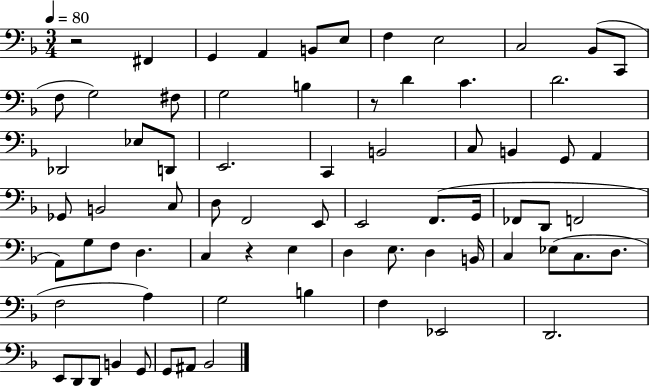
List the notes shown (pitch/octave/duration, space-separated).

R/h F#2/q G2/q A2/q B2/e E3/e F3/q E3/h C3/h Bb2/e C2/e F3/e G3/h F#3/e G3/h B3/q R/e D4/q C4/q. D4/h. Db2/h Eb3/e D2/e E2/h. C2/q B2/h C3/e B2/q G2/e A2/q Gb2/e B2/h C3/e D3/e F2/h E2/e E2/h F2/e. G2/s Fb2/e D2/e F2/h A2/e G3/e F3/e D3/q. C3/q R/q E3/q D3/q E3/e. D3/q B2/s C3/q Eb3/e C3/e. D3/e. F3/h A3/q G3/h B3/q F3/q Eb2/h D2/h. E2/e D2/e D2/e B2/q G2/e G2/e A#2/e Bb2/h